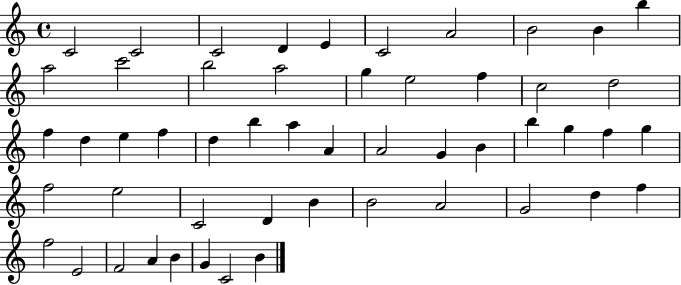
C4/h C4/h C4/h D4/q E4/q C4/h A4/h B4/h B4/q B5/q A5/h C6/h B5/h A5/h G5/q E5/h F5/q C5/h D5/h F5/q D5/q E5/q F5/q D5/q B5/q A5/q A4/q A4/h G4/q B4/q B5/q G5/q F5/q G5/q F5/h E5/h C4/h D4/q B4/q B4/h A4/h G4/h D5/q F5/q F5/h E4/h F4/h A4/q B4/q G4/q C4/h B4/q